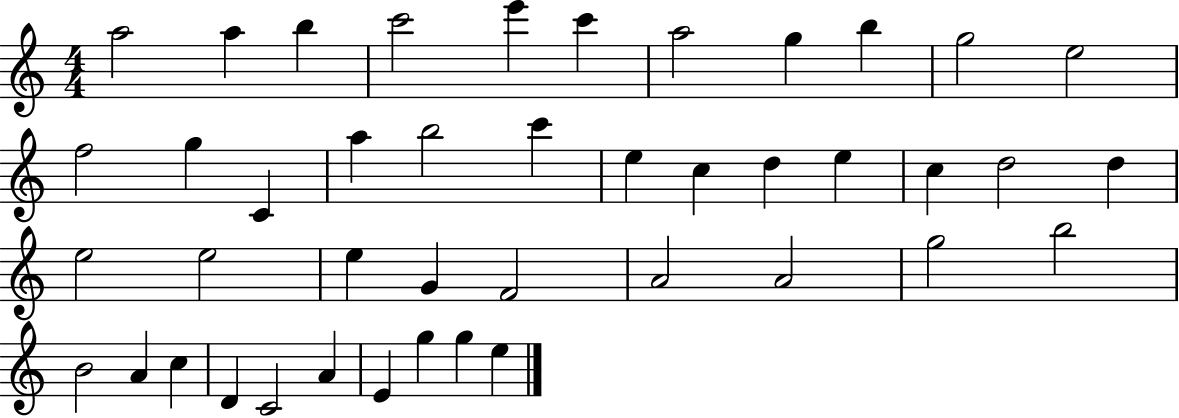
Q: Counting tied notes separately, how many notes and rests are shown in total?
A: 43